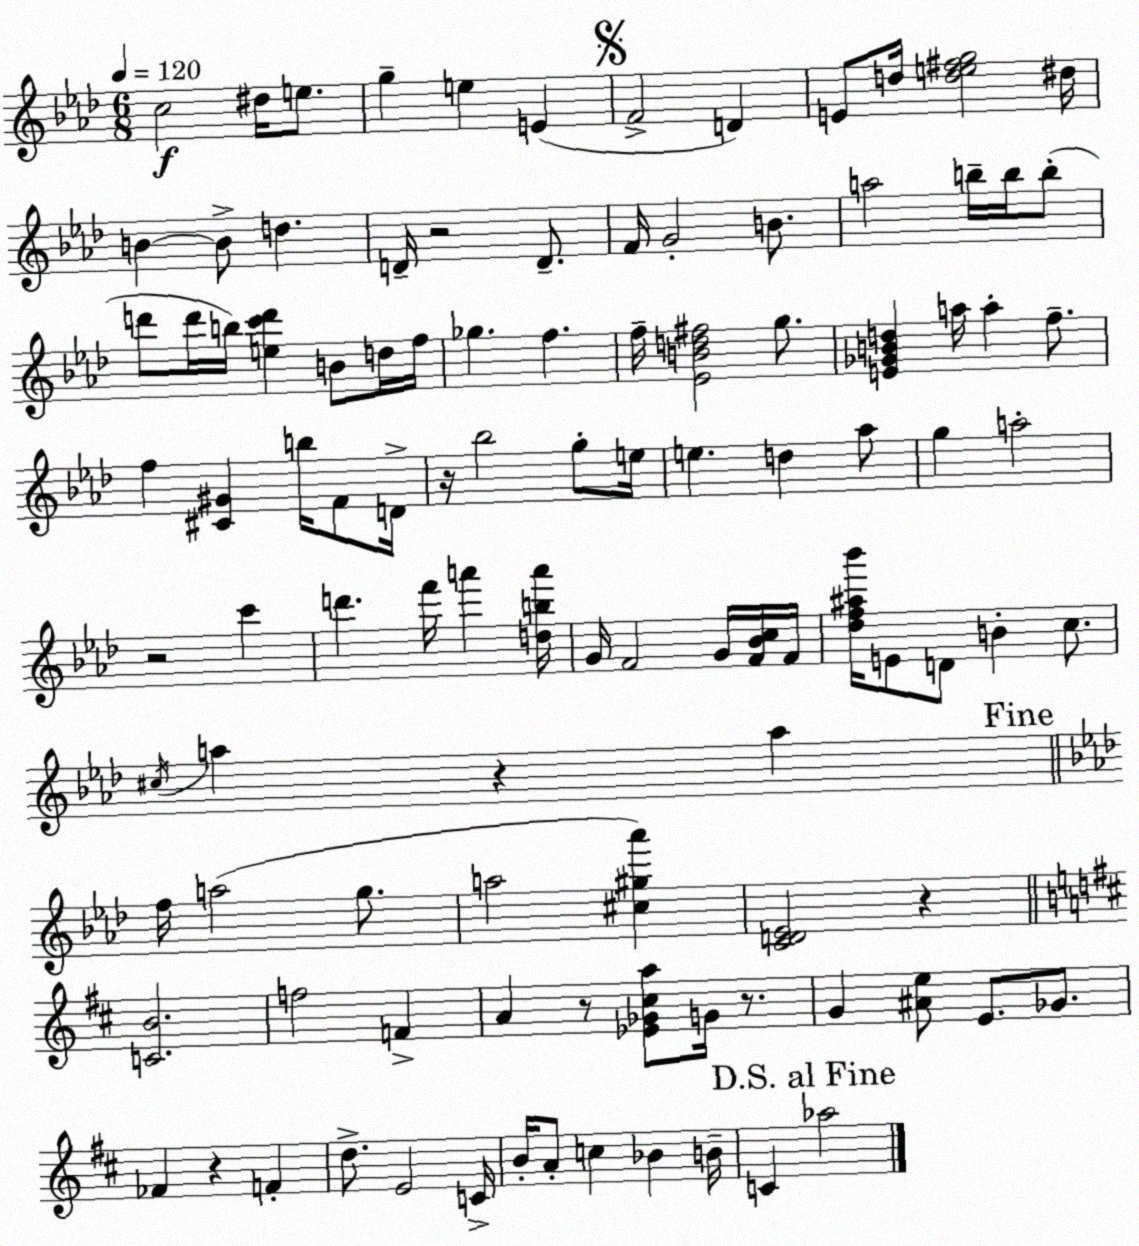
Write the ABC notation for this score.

X:1
T:
M:6/8
L:1/8
Q:1/4=120
K:Fm
!f!c4 ^d/2 =e3/2 | !tenuto!g2 =e2 (=E2 !segno!| !accent!F4 =D2) | =E =d/2 [=d=e^fg]4 ^d/2 |
=B2- !accent!=B =d3 | !tenuto!=D/2 z4 !tenuto!=D3/2 | F/2 .G4 =B3/2 | =a4 !tenuto!=b/2 =b/2 (.=b |
=d' =d'/2 =b/2) [=ec'=d']2 =B =d/2 f/2 | _g3 f3 | !tenuto!f/2 [E=B=d^f]4 g3/2 | [=E_G=B=d]2 =a/2 .=a2 !tenuto!f3/2 |
f2 [^C^G]2 =b/2 F !accent!=D/2 | z/2 b4 .g =e/2 | =e3 =d2 a | g2 .=a4 |
z4 c'2 | =d'3 f'/2 =a'2 [=d=b=a']/2 | G/2 F4 G/2 [FBc]/2 F/2 | [df^ab']/2 =E =D .=B2 c3/2 |
{/^c/2} =a2 z2 =a2 "^Fine"||
K:Fm
f/2 (=a4 g3/2 | =a4 [^c^g_a']2) | [C=DE]4 z2 ||
K:D
[=CB]6 | =f4 !accent!=F2 | A2 z [_E_Gca] =G/2 z3/2 | G2 [^Ae] E3/2 _G3/2 |
_F2 z2 .=F2 | !accent!d3/2 E4 !accent!=C/2 | .B/2 .A =c2 _B2 !tenuto!=B/2 | =C2 _a4 "^D.S. al Fine"|]